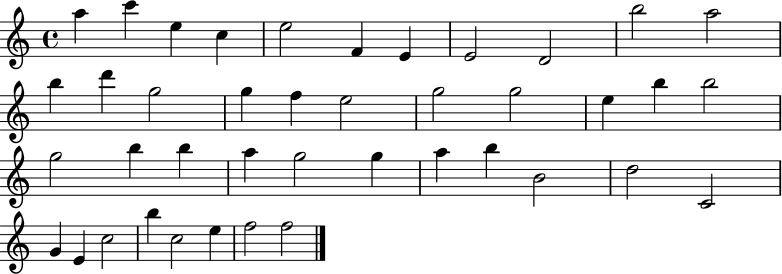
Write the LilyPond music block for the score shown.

{
  \clef treble
  \time 4/4
  \defaultTimeSignature
  \key c \major
  a''4 c'''4 e''4 c''4 | e''2 f'4 e'4 | e'2 d'2 | b''2 a''2 | \break b''4 d'''4 g''2 | g''4 f''4 e''2 | g''2 g''2 | e''4 b''4 b''2 | \break g''2 b''4 b''4 | a''4 g''2 g''4 | a''4 b''4 b'2 | d''2 c'2 | \break g'4 e'4 c''2 | b''4 c''2 e''4 | f''2 f''2 | \bar "|."
}